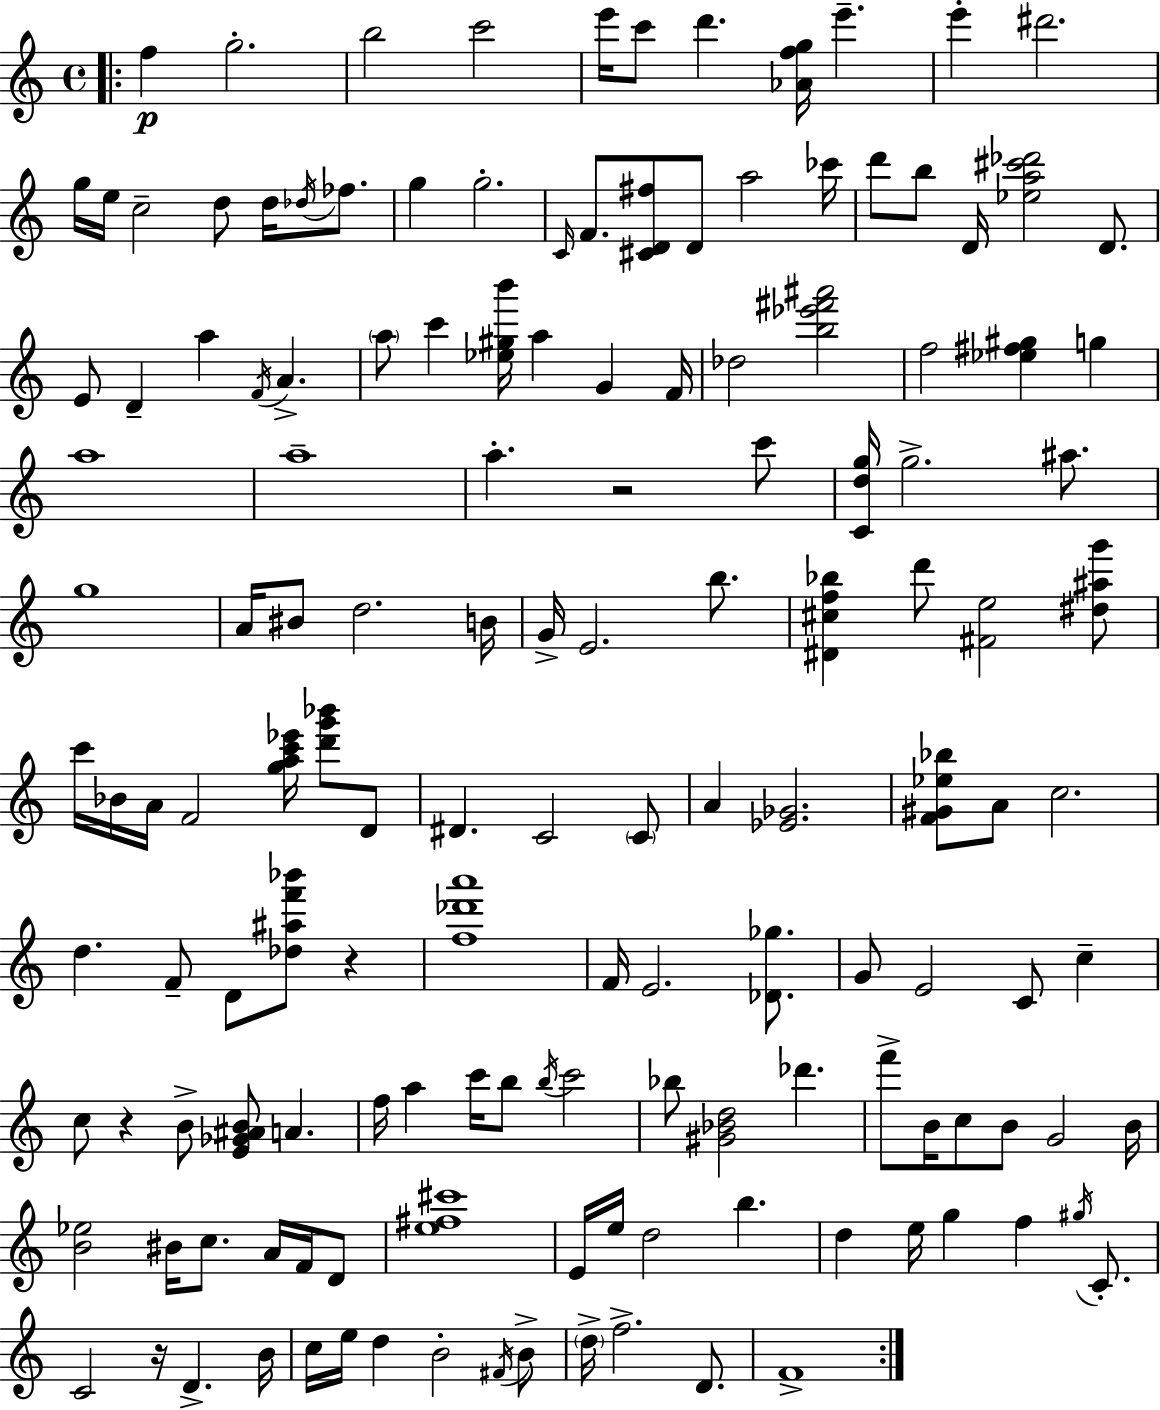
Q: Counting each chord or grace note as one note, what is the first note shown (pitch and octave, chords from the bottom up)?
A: F5